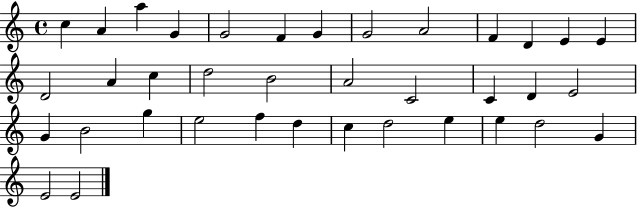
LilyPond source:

{
  \clef treble
  \time 4/4
  \defaultTimeSignature
  \key c \major
  c''4 a'4 a''4 g'4 | g'2 f'4 g'4 | g'2 a'2 | f'4 d'4 e'4 e'4 | \break d'2 a'4 c''4 | d''2 b'2 | a'2 c'2 | c'4 d'4 e'2 | \break g'4 b'2 g''4 | e''2 f''4 d''4 | c''4 d''2 e''4 | e''4 d''2 g'4 | \break e'2 e'2 | \bar "|."
}